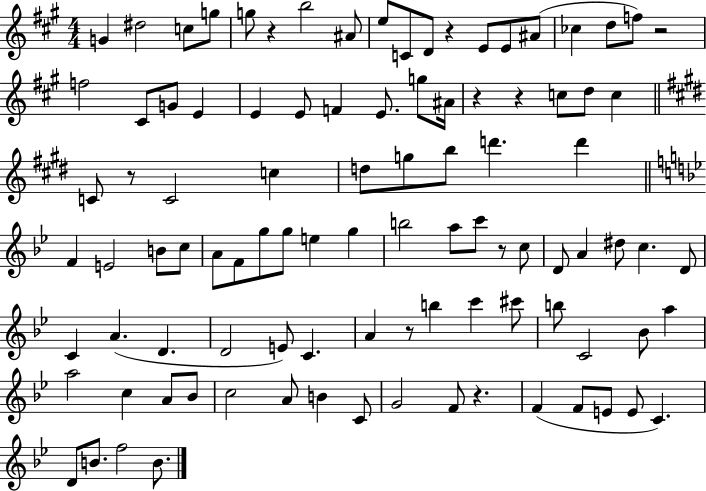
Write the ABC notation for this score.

X:1
T:
M:4/4
L:1/8
K:A
=G2 ^d4 =c =g | =g z2 b4 ^A | e =C D z2 E E (^A | _c2 d =f) z4 |
=f4 C =G E2 | E2 E =F2 E3/2 =g ^A/2 | z2 z2 =c d =c2 ||
K:E
=C z =C4 =c2 | =d =g b =d'3 =d'2 ||
K:Gm
F2 =E4 =B c | A F g g =e2 g2 | =b4 a c' z c | D A2 ^d c3 =D |
C2 (A3 D3 | D4 =E) C3 | A2 z =b2 c'2 ^c' | =b C4 _B a2 |
a4 c2 A B | c4 A =B2 C | G4 F z3 | (F2 F =E =E C3) |
D =B3/2 f4 =B3/2 |]